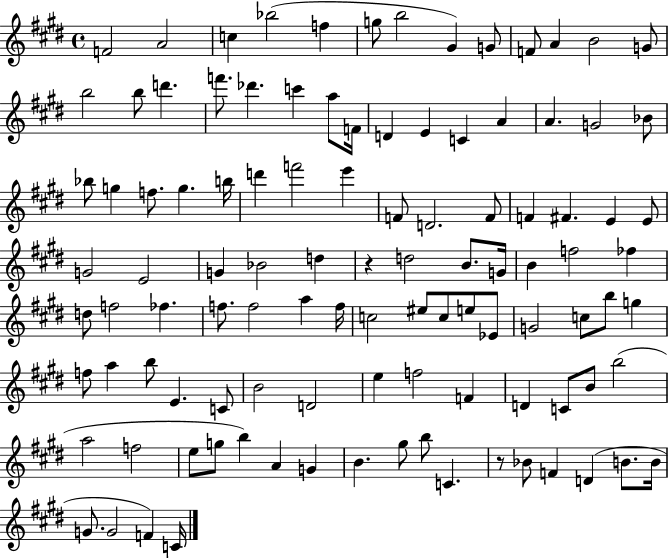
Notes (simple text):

F4/h A4/h C5/q Bb5/h F5/q G5/e B5/h G#4/q G4/e F4/e A4/q B4/h G4/e B5/h B5/e D6/q. F6/e. Db6/q. C6/q A5/e F4/s D4/q E4/q C4/q A4/q A4/q. G4/h Bb4/e Bb5/e G5/q F5/e. G5/q. B5/s D6/q F6/h E6/q F4/e D4/h. F4/e F4/q F#4/q. E4/q E4/e G4/h E4/h G4/q Bb4/h D5/q R/q D5/h B4/e. G4/s B4/q F5/h Fb5/q D5/e F5/h Fb5/q. F5/e. F5/h A5/q F5/s C5/h E#5/e C5/e E5/e Eb4/e G4/h C5/e B5/e G5/q F5/e A5/q B5/e E4/q. C4/e B4/h D4/h E5/q F5/h F4/q D4/q C4/e B4/e B5/h A5/h F5/h E5/e G5/e B5/q A4/q G4/q B4/q. G#5/e B5/e C4/q. R/e Bb4/e F4/q D4/q B4/e. B4/s G4/e. G4/h F4/q C4/s